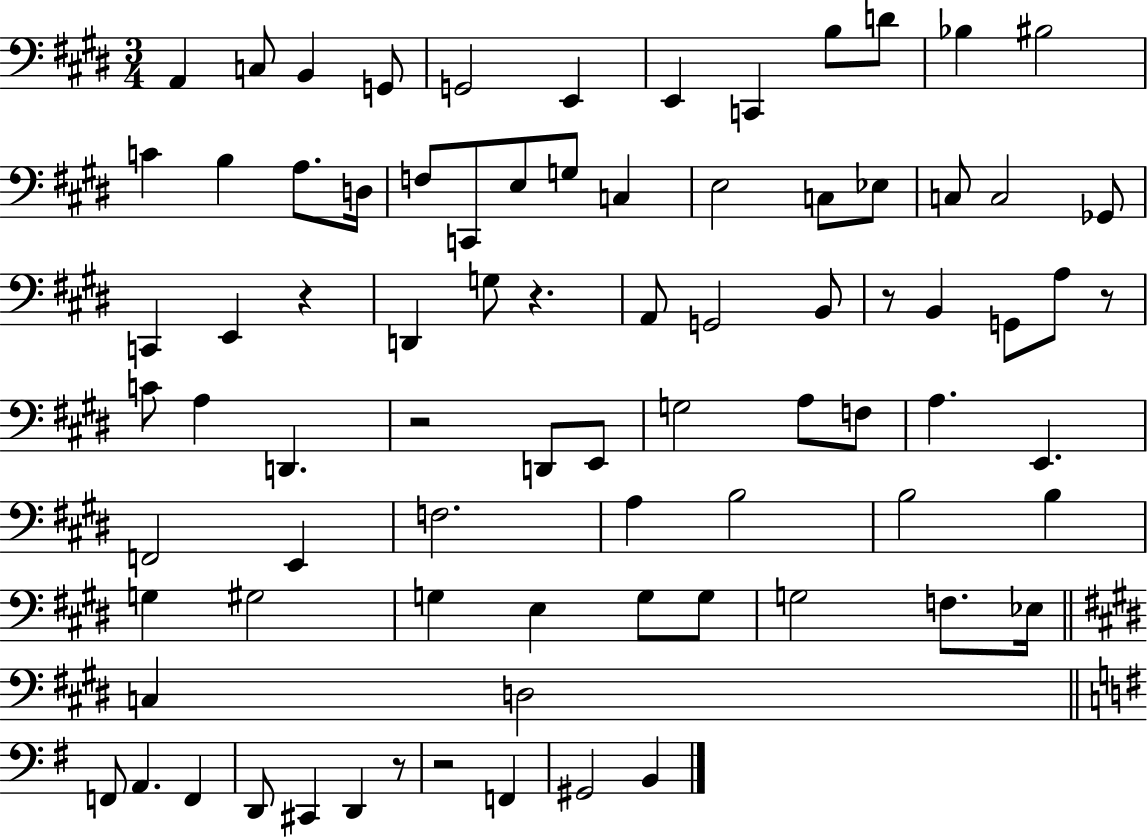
A2/q C3/e B2/q G2/e G2/h E2/q E2/q C2/q B3/e D4/e Bb3/q B#3/h C4/q B3/q A3/e. D3/s F3/e C2/e E3/e G3/e C3/q E3/h C3/e Eb3/e C3/e C3/h Gb2/e C2/q E2/q R/q D2/q G3/e R/q. A2/e G2/h B2/e R/e B2/q G2/e A3/e R/e C4/e A3/q D2/q. R/h D2/e E2/e G3/h A3/e F3/e A3/q. E2/q. F2/h E2/q F3/h. A3/q B3/h B3/h B3/q G3/q G#3/h G3/q E3/q G3/e G3/e G3/h F3/e. Eb3/s C3/q D3/h F2/e A2/q. F2/q D2/e C#2/q D2/q R/e R/h F2/q G#2/h B2/q